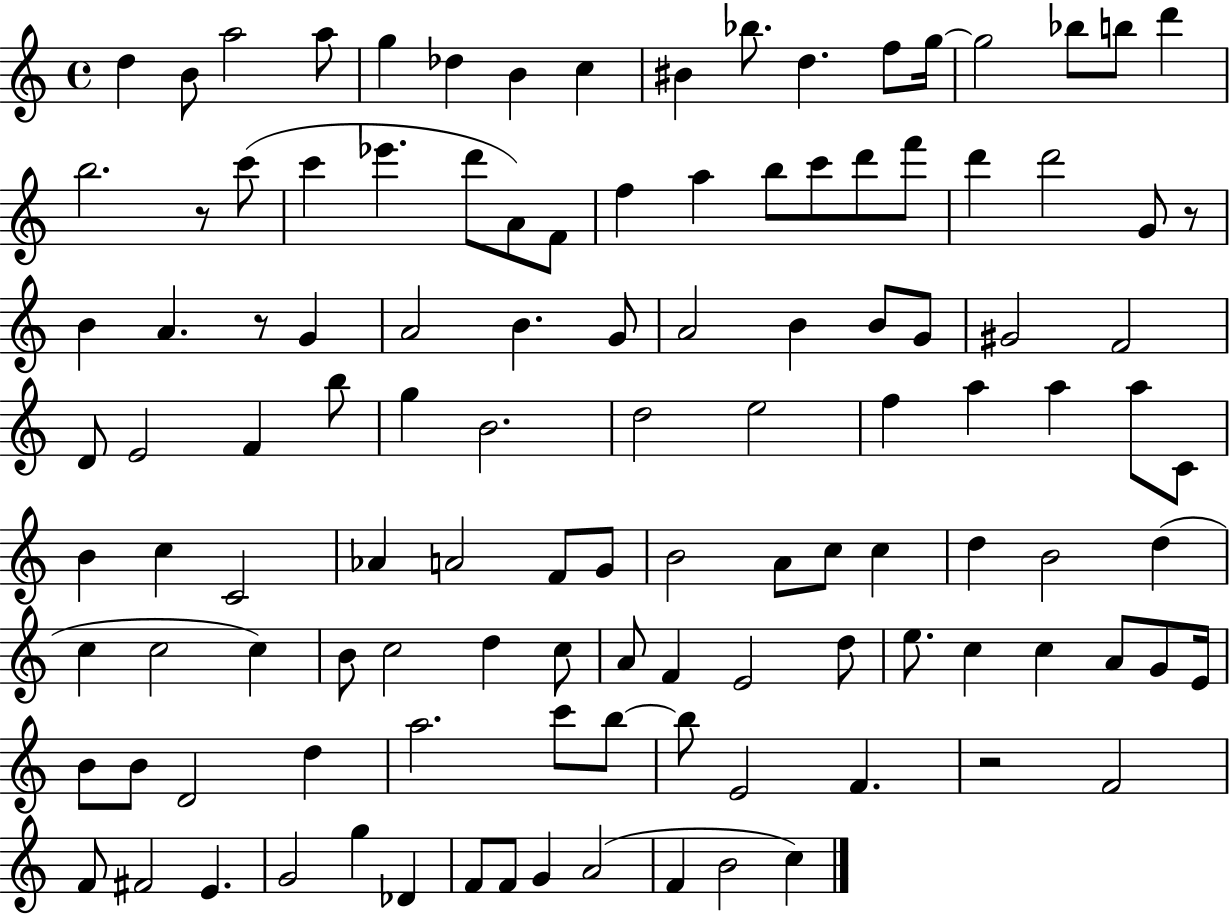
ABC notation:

X:1
T:
M:C
L:1/8
K:C
d2 B a4 a | g2 _d2 B2 c2 | ^B2 _b3/2 d3 f g/2- | g4 _b =b d'2 |
b6 z (c' | c'2 _e'3 d' A) F | f2 a2 b c' d' f' | d'2 d'4 G z |
B2 A3 z G2 | A4 B3 G | A4 B2 B G | ^G4 F4 |
D E4 F2 b | g2 B6 | d4 e4 | f2 a2 a2 a C |
B2 c2 C4 | _A2 =A4 F G | B4 A c c2 | d2 B4 (d2 |
c2 c4 c2) | B c4 d2 c | A F2 E4 d | e3/2 c2 c2 A G E/2 |
B B D4 d2 | a6 c' b- | b E4 F3 | z4 F4 |
F ^F4 E3 | G4 g2 _D2 | F F G2 (A4 | F2 B4 c2) |]